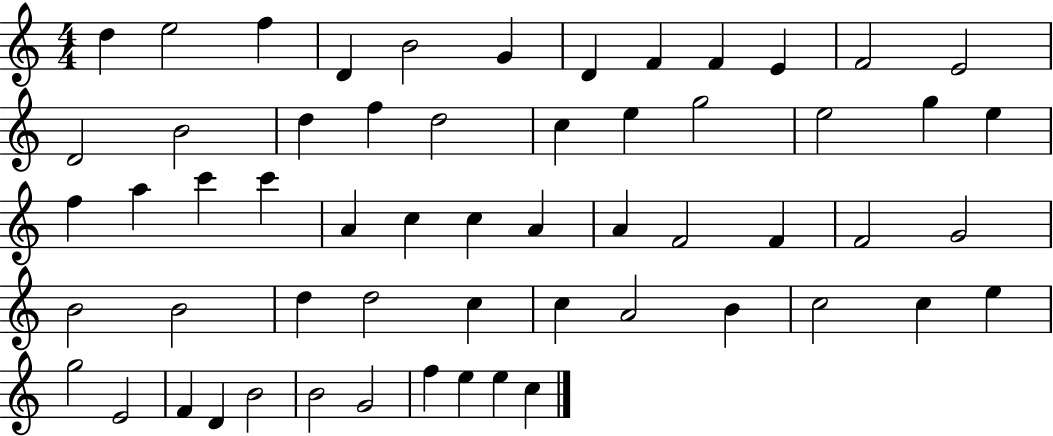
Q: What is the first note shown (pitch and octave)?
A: D5